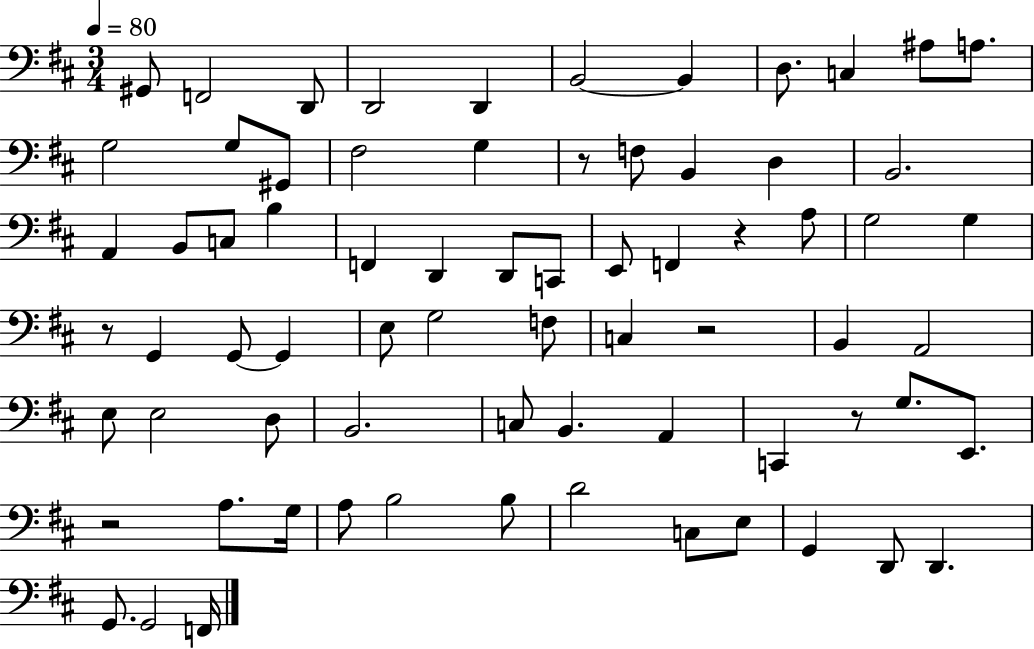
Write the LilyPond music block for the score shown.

{
  \clef bass
  \numericTimeSignature
  \time 3/4
  \key d \major
  \tempo 4 = 80
  gis,8 f,2 d,8 | d,2 d,4 | b,2~ b,4 | d8. c4 ais8 a8. | \break g2 g8 gis,8 | fis2 g4 | r8 f8 b,4 d4 | b,2. | \break a,4 b,8 c8 b4 | f,4 d,4 d,8 c,8 | e,8 f,4 r4 a8 | g2 g4 | \break r8 g,4 g,8~ g,4 | e8 g2 f8 | c4 r2 | b,4 a,2 | \break e8 e2 d8 | b,2. | c8 b,4. a,4 | c,4 r8 g8. e,8. | \break r2 a8. g16 | a8 b2 b8 | d'2 c8 e8 | g,4 d,8 d,4. | \break g,8. g,2 f,16 | \bar "|."
}